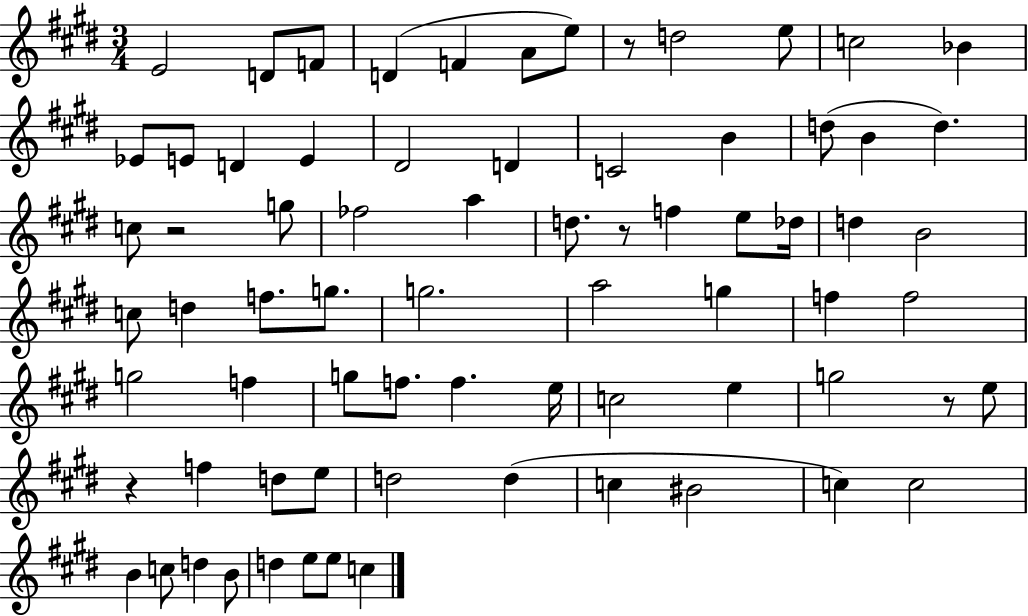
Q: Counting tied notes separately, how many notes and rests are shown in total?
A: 73